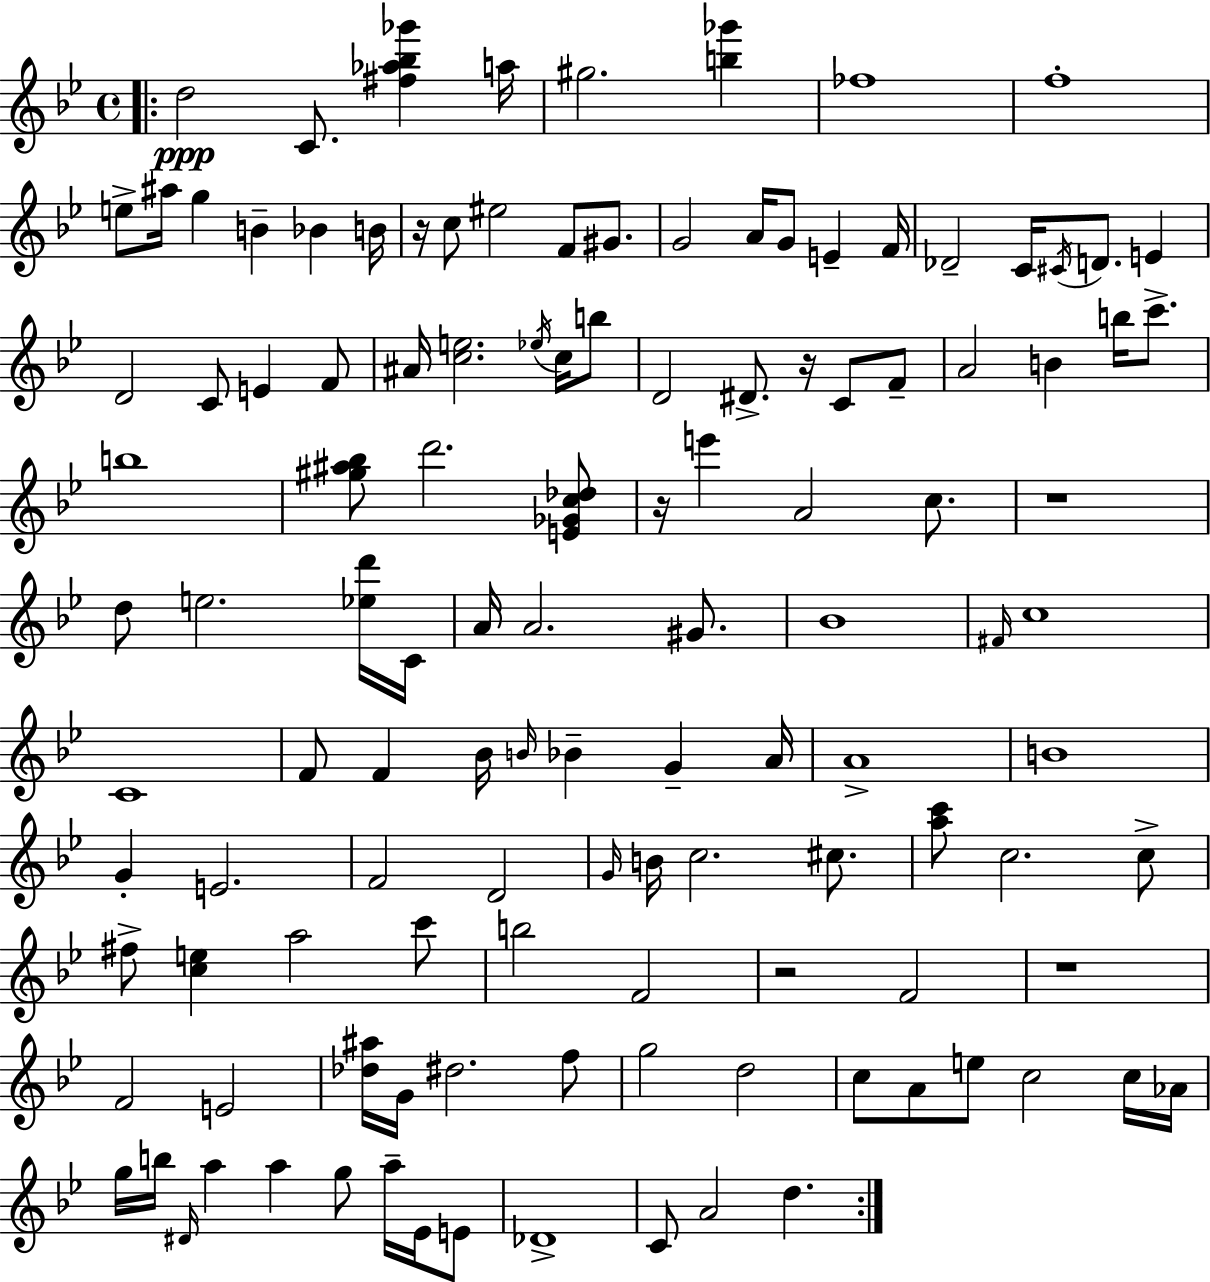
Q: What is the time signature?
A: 4/4